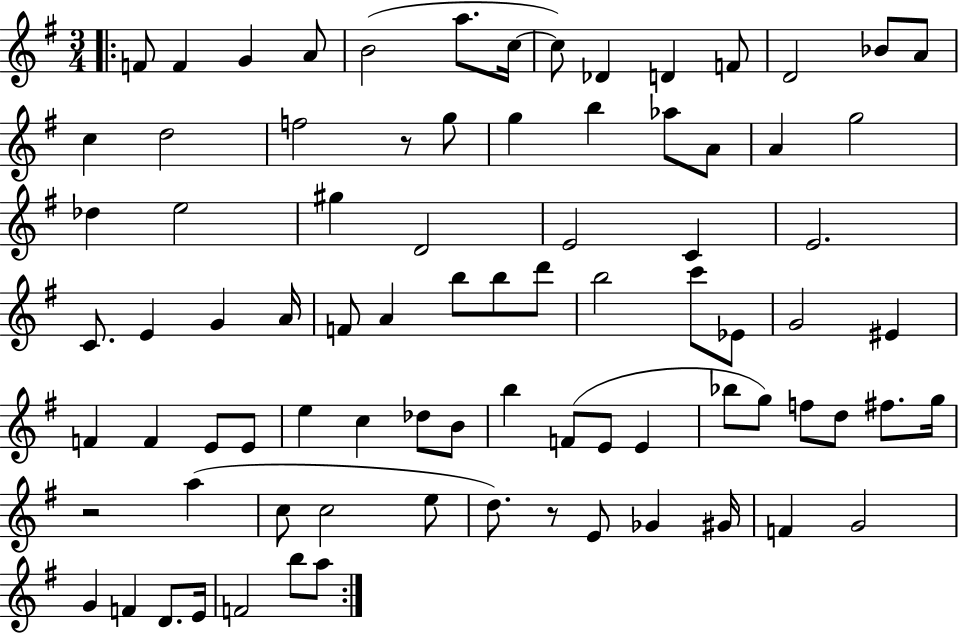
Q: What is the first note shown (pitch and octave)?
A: F4